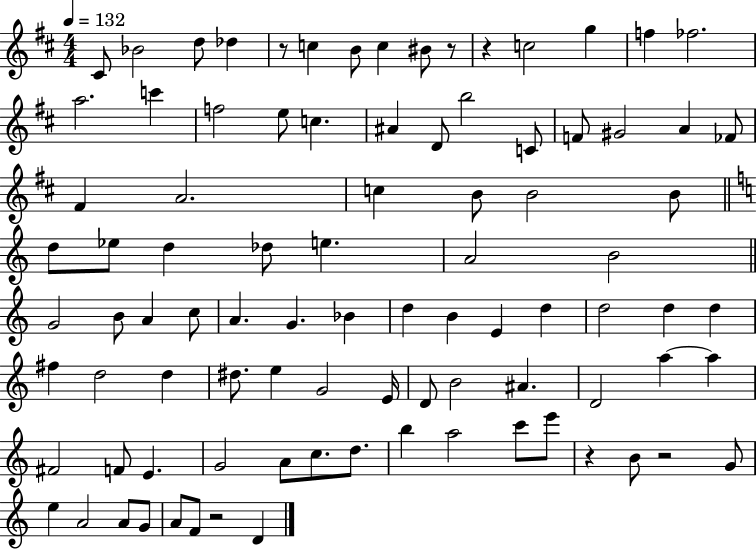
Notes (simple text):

C#4/e Bb4/h D5/e Db5/q R/e C5/q B4/e C5/q B#4/e R/e R/q C5/h G5/q F5/q Fb5/h. A5/h. C6/q F5/h E5/e C5/q. A#4/q D4/e B5/h C4/e F4/e G#4/h A4/q Fb4/e F#4/q A4/h. C5/q B4/e B4/h B4/e D5/e Eb5/e D5/q Db5/e E5/q. A4/h B4/h G4/h B4/e A4/q C5/e A4/q. G4/q. Bb4/q D5/q B4/q E4/q D5/q D5/h D5/q D5/q F#5/q D5/h D5/q D#5/e. E5/q G4/h E4/s D4/e B4/h A#4/q. D4/h A5/q A5/q F#4/h F4/e E4/q. G4/h A4/e C5/e. D5/e. B5/q A5/h C6/e E6/e R/q B4/e R/h G4/e E5/q A4/h A4/e G4/e A4/e F4/e R/h D4/q